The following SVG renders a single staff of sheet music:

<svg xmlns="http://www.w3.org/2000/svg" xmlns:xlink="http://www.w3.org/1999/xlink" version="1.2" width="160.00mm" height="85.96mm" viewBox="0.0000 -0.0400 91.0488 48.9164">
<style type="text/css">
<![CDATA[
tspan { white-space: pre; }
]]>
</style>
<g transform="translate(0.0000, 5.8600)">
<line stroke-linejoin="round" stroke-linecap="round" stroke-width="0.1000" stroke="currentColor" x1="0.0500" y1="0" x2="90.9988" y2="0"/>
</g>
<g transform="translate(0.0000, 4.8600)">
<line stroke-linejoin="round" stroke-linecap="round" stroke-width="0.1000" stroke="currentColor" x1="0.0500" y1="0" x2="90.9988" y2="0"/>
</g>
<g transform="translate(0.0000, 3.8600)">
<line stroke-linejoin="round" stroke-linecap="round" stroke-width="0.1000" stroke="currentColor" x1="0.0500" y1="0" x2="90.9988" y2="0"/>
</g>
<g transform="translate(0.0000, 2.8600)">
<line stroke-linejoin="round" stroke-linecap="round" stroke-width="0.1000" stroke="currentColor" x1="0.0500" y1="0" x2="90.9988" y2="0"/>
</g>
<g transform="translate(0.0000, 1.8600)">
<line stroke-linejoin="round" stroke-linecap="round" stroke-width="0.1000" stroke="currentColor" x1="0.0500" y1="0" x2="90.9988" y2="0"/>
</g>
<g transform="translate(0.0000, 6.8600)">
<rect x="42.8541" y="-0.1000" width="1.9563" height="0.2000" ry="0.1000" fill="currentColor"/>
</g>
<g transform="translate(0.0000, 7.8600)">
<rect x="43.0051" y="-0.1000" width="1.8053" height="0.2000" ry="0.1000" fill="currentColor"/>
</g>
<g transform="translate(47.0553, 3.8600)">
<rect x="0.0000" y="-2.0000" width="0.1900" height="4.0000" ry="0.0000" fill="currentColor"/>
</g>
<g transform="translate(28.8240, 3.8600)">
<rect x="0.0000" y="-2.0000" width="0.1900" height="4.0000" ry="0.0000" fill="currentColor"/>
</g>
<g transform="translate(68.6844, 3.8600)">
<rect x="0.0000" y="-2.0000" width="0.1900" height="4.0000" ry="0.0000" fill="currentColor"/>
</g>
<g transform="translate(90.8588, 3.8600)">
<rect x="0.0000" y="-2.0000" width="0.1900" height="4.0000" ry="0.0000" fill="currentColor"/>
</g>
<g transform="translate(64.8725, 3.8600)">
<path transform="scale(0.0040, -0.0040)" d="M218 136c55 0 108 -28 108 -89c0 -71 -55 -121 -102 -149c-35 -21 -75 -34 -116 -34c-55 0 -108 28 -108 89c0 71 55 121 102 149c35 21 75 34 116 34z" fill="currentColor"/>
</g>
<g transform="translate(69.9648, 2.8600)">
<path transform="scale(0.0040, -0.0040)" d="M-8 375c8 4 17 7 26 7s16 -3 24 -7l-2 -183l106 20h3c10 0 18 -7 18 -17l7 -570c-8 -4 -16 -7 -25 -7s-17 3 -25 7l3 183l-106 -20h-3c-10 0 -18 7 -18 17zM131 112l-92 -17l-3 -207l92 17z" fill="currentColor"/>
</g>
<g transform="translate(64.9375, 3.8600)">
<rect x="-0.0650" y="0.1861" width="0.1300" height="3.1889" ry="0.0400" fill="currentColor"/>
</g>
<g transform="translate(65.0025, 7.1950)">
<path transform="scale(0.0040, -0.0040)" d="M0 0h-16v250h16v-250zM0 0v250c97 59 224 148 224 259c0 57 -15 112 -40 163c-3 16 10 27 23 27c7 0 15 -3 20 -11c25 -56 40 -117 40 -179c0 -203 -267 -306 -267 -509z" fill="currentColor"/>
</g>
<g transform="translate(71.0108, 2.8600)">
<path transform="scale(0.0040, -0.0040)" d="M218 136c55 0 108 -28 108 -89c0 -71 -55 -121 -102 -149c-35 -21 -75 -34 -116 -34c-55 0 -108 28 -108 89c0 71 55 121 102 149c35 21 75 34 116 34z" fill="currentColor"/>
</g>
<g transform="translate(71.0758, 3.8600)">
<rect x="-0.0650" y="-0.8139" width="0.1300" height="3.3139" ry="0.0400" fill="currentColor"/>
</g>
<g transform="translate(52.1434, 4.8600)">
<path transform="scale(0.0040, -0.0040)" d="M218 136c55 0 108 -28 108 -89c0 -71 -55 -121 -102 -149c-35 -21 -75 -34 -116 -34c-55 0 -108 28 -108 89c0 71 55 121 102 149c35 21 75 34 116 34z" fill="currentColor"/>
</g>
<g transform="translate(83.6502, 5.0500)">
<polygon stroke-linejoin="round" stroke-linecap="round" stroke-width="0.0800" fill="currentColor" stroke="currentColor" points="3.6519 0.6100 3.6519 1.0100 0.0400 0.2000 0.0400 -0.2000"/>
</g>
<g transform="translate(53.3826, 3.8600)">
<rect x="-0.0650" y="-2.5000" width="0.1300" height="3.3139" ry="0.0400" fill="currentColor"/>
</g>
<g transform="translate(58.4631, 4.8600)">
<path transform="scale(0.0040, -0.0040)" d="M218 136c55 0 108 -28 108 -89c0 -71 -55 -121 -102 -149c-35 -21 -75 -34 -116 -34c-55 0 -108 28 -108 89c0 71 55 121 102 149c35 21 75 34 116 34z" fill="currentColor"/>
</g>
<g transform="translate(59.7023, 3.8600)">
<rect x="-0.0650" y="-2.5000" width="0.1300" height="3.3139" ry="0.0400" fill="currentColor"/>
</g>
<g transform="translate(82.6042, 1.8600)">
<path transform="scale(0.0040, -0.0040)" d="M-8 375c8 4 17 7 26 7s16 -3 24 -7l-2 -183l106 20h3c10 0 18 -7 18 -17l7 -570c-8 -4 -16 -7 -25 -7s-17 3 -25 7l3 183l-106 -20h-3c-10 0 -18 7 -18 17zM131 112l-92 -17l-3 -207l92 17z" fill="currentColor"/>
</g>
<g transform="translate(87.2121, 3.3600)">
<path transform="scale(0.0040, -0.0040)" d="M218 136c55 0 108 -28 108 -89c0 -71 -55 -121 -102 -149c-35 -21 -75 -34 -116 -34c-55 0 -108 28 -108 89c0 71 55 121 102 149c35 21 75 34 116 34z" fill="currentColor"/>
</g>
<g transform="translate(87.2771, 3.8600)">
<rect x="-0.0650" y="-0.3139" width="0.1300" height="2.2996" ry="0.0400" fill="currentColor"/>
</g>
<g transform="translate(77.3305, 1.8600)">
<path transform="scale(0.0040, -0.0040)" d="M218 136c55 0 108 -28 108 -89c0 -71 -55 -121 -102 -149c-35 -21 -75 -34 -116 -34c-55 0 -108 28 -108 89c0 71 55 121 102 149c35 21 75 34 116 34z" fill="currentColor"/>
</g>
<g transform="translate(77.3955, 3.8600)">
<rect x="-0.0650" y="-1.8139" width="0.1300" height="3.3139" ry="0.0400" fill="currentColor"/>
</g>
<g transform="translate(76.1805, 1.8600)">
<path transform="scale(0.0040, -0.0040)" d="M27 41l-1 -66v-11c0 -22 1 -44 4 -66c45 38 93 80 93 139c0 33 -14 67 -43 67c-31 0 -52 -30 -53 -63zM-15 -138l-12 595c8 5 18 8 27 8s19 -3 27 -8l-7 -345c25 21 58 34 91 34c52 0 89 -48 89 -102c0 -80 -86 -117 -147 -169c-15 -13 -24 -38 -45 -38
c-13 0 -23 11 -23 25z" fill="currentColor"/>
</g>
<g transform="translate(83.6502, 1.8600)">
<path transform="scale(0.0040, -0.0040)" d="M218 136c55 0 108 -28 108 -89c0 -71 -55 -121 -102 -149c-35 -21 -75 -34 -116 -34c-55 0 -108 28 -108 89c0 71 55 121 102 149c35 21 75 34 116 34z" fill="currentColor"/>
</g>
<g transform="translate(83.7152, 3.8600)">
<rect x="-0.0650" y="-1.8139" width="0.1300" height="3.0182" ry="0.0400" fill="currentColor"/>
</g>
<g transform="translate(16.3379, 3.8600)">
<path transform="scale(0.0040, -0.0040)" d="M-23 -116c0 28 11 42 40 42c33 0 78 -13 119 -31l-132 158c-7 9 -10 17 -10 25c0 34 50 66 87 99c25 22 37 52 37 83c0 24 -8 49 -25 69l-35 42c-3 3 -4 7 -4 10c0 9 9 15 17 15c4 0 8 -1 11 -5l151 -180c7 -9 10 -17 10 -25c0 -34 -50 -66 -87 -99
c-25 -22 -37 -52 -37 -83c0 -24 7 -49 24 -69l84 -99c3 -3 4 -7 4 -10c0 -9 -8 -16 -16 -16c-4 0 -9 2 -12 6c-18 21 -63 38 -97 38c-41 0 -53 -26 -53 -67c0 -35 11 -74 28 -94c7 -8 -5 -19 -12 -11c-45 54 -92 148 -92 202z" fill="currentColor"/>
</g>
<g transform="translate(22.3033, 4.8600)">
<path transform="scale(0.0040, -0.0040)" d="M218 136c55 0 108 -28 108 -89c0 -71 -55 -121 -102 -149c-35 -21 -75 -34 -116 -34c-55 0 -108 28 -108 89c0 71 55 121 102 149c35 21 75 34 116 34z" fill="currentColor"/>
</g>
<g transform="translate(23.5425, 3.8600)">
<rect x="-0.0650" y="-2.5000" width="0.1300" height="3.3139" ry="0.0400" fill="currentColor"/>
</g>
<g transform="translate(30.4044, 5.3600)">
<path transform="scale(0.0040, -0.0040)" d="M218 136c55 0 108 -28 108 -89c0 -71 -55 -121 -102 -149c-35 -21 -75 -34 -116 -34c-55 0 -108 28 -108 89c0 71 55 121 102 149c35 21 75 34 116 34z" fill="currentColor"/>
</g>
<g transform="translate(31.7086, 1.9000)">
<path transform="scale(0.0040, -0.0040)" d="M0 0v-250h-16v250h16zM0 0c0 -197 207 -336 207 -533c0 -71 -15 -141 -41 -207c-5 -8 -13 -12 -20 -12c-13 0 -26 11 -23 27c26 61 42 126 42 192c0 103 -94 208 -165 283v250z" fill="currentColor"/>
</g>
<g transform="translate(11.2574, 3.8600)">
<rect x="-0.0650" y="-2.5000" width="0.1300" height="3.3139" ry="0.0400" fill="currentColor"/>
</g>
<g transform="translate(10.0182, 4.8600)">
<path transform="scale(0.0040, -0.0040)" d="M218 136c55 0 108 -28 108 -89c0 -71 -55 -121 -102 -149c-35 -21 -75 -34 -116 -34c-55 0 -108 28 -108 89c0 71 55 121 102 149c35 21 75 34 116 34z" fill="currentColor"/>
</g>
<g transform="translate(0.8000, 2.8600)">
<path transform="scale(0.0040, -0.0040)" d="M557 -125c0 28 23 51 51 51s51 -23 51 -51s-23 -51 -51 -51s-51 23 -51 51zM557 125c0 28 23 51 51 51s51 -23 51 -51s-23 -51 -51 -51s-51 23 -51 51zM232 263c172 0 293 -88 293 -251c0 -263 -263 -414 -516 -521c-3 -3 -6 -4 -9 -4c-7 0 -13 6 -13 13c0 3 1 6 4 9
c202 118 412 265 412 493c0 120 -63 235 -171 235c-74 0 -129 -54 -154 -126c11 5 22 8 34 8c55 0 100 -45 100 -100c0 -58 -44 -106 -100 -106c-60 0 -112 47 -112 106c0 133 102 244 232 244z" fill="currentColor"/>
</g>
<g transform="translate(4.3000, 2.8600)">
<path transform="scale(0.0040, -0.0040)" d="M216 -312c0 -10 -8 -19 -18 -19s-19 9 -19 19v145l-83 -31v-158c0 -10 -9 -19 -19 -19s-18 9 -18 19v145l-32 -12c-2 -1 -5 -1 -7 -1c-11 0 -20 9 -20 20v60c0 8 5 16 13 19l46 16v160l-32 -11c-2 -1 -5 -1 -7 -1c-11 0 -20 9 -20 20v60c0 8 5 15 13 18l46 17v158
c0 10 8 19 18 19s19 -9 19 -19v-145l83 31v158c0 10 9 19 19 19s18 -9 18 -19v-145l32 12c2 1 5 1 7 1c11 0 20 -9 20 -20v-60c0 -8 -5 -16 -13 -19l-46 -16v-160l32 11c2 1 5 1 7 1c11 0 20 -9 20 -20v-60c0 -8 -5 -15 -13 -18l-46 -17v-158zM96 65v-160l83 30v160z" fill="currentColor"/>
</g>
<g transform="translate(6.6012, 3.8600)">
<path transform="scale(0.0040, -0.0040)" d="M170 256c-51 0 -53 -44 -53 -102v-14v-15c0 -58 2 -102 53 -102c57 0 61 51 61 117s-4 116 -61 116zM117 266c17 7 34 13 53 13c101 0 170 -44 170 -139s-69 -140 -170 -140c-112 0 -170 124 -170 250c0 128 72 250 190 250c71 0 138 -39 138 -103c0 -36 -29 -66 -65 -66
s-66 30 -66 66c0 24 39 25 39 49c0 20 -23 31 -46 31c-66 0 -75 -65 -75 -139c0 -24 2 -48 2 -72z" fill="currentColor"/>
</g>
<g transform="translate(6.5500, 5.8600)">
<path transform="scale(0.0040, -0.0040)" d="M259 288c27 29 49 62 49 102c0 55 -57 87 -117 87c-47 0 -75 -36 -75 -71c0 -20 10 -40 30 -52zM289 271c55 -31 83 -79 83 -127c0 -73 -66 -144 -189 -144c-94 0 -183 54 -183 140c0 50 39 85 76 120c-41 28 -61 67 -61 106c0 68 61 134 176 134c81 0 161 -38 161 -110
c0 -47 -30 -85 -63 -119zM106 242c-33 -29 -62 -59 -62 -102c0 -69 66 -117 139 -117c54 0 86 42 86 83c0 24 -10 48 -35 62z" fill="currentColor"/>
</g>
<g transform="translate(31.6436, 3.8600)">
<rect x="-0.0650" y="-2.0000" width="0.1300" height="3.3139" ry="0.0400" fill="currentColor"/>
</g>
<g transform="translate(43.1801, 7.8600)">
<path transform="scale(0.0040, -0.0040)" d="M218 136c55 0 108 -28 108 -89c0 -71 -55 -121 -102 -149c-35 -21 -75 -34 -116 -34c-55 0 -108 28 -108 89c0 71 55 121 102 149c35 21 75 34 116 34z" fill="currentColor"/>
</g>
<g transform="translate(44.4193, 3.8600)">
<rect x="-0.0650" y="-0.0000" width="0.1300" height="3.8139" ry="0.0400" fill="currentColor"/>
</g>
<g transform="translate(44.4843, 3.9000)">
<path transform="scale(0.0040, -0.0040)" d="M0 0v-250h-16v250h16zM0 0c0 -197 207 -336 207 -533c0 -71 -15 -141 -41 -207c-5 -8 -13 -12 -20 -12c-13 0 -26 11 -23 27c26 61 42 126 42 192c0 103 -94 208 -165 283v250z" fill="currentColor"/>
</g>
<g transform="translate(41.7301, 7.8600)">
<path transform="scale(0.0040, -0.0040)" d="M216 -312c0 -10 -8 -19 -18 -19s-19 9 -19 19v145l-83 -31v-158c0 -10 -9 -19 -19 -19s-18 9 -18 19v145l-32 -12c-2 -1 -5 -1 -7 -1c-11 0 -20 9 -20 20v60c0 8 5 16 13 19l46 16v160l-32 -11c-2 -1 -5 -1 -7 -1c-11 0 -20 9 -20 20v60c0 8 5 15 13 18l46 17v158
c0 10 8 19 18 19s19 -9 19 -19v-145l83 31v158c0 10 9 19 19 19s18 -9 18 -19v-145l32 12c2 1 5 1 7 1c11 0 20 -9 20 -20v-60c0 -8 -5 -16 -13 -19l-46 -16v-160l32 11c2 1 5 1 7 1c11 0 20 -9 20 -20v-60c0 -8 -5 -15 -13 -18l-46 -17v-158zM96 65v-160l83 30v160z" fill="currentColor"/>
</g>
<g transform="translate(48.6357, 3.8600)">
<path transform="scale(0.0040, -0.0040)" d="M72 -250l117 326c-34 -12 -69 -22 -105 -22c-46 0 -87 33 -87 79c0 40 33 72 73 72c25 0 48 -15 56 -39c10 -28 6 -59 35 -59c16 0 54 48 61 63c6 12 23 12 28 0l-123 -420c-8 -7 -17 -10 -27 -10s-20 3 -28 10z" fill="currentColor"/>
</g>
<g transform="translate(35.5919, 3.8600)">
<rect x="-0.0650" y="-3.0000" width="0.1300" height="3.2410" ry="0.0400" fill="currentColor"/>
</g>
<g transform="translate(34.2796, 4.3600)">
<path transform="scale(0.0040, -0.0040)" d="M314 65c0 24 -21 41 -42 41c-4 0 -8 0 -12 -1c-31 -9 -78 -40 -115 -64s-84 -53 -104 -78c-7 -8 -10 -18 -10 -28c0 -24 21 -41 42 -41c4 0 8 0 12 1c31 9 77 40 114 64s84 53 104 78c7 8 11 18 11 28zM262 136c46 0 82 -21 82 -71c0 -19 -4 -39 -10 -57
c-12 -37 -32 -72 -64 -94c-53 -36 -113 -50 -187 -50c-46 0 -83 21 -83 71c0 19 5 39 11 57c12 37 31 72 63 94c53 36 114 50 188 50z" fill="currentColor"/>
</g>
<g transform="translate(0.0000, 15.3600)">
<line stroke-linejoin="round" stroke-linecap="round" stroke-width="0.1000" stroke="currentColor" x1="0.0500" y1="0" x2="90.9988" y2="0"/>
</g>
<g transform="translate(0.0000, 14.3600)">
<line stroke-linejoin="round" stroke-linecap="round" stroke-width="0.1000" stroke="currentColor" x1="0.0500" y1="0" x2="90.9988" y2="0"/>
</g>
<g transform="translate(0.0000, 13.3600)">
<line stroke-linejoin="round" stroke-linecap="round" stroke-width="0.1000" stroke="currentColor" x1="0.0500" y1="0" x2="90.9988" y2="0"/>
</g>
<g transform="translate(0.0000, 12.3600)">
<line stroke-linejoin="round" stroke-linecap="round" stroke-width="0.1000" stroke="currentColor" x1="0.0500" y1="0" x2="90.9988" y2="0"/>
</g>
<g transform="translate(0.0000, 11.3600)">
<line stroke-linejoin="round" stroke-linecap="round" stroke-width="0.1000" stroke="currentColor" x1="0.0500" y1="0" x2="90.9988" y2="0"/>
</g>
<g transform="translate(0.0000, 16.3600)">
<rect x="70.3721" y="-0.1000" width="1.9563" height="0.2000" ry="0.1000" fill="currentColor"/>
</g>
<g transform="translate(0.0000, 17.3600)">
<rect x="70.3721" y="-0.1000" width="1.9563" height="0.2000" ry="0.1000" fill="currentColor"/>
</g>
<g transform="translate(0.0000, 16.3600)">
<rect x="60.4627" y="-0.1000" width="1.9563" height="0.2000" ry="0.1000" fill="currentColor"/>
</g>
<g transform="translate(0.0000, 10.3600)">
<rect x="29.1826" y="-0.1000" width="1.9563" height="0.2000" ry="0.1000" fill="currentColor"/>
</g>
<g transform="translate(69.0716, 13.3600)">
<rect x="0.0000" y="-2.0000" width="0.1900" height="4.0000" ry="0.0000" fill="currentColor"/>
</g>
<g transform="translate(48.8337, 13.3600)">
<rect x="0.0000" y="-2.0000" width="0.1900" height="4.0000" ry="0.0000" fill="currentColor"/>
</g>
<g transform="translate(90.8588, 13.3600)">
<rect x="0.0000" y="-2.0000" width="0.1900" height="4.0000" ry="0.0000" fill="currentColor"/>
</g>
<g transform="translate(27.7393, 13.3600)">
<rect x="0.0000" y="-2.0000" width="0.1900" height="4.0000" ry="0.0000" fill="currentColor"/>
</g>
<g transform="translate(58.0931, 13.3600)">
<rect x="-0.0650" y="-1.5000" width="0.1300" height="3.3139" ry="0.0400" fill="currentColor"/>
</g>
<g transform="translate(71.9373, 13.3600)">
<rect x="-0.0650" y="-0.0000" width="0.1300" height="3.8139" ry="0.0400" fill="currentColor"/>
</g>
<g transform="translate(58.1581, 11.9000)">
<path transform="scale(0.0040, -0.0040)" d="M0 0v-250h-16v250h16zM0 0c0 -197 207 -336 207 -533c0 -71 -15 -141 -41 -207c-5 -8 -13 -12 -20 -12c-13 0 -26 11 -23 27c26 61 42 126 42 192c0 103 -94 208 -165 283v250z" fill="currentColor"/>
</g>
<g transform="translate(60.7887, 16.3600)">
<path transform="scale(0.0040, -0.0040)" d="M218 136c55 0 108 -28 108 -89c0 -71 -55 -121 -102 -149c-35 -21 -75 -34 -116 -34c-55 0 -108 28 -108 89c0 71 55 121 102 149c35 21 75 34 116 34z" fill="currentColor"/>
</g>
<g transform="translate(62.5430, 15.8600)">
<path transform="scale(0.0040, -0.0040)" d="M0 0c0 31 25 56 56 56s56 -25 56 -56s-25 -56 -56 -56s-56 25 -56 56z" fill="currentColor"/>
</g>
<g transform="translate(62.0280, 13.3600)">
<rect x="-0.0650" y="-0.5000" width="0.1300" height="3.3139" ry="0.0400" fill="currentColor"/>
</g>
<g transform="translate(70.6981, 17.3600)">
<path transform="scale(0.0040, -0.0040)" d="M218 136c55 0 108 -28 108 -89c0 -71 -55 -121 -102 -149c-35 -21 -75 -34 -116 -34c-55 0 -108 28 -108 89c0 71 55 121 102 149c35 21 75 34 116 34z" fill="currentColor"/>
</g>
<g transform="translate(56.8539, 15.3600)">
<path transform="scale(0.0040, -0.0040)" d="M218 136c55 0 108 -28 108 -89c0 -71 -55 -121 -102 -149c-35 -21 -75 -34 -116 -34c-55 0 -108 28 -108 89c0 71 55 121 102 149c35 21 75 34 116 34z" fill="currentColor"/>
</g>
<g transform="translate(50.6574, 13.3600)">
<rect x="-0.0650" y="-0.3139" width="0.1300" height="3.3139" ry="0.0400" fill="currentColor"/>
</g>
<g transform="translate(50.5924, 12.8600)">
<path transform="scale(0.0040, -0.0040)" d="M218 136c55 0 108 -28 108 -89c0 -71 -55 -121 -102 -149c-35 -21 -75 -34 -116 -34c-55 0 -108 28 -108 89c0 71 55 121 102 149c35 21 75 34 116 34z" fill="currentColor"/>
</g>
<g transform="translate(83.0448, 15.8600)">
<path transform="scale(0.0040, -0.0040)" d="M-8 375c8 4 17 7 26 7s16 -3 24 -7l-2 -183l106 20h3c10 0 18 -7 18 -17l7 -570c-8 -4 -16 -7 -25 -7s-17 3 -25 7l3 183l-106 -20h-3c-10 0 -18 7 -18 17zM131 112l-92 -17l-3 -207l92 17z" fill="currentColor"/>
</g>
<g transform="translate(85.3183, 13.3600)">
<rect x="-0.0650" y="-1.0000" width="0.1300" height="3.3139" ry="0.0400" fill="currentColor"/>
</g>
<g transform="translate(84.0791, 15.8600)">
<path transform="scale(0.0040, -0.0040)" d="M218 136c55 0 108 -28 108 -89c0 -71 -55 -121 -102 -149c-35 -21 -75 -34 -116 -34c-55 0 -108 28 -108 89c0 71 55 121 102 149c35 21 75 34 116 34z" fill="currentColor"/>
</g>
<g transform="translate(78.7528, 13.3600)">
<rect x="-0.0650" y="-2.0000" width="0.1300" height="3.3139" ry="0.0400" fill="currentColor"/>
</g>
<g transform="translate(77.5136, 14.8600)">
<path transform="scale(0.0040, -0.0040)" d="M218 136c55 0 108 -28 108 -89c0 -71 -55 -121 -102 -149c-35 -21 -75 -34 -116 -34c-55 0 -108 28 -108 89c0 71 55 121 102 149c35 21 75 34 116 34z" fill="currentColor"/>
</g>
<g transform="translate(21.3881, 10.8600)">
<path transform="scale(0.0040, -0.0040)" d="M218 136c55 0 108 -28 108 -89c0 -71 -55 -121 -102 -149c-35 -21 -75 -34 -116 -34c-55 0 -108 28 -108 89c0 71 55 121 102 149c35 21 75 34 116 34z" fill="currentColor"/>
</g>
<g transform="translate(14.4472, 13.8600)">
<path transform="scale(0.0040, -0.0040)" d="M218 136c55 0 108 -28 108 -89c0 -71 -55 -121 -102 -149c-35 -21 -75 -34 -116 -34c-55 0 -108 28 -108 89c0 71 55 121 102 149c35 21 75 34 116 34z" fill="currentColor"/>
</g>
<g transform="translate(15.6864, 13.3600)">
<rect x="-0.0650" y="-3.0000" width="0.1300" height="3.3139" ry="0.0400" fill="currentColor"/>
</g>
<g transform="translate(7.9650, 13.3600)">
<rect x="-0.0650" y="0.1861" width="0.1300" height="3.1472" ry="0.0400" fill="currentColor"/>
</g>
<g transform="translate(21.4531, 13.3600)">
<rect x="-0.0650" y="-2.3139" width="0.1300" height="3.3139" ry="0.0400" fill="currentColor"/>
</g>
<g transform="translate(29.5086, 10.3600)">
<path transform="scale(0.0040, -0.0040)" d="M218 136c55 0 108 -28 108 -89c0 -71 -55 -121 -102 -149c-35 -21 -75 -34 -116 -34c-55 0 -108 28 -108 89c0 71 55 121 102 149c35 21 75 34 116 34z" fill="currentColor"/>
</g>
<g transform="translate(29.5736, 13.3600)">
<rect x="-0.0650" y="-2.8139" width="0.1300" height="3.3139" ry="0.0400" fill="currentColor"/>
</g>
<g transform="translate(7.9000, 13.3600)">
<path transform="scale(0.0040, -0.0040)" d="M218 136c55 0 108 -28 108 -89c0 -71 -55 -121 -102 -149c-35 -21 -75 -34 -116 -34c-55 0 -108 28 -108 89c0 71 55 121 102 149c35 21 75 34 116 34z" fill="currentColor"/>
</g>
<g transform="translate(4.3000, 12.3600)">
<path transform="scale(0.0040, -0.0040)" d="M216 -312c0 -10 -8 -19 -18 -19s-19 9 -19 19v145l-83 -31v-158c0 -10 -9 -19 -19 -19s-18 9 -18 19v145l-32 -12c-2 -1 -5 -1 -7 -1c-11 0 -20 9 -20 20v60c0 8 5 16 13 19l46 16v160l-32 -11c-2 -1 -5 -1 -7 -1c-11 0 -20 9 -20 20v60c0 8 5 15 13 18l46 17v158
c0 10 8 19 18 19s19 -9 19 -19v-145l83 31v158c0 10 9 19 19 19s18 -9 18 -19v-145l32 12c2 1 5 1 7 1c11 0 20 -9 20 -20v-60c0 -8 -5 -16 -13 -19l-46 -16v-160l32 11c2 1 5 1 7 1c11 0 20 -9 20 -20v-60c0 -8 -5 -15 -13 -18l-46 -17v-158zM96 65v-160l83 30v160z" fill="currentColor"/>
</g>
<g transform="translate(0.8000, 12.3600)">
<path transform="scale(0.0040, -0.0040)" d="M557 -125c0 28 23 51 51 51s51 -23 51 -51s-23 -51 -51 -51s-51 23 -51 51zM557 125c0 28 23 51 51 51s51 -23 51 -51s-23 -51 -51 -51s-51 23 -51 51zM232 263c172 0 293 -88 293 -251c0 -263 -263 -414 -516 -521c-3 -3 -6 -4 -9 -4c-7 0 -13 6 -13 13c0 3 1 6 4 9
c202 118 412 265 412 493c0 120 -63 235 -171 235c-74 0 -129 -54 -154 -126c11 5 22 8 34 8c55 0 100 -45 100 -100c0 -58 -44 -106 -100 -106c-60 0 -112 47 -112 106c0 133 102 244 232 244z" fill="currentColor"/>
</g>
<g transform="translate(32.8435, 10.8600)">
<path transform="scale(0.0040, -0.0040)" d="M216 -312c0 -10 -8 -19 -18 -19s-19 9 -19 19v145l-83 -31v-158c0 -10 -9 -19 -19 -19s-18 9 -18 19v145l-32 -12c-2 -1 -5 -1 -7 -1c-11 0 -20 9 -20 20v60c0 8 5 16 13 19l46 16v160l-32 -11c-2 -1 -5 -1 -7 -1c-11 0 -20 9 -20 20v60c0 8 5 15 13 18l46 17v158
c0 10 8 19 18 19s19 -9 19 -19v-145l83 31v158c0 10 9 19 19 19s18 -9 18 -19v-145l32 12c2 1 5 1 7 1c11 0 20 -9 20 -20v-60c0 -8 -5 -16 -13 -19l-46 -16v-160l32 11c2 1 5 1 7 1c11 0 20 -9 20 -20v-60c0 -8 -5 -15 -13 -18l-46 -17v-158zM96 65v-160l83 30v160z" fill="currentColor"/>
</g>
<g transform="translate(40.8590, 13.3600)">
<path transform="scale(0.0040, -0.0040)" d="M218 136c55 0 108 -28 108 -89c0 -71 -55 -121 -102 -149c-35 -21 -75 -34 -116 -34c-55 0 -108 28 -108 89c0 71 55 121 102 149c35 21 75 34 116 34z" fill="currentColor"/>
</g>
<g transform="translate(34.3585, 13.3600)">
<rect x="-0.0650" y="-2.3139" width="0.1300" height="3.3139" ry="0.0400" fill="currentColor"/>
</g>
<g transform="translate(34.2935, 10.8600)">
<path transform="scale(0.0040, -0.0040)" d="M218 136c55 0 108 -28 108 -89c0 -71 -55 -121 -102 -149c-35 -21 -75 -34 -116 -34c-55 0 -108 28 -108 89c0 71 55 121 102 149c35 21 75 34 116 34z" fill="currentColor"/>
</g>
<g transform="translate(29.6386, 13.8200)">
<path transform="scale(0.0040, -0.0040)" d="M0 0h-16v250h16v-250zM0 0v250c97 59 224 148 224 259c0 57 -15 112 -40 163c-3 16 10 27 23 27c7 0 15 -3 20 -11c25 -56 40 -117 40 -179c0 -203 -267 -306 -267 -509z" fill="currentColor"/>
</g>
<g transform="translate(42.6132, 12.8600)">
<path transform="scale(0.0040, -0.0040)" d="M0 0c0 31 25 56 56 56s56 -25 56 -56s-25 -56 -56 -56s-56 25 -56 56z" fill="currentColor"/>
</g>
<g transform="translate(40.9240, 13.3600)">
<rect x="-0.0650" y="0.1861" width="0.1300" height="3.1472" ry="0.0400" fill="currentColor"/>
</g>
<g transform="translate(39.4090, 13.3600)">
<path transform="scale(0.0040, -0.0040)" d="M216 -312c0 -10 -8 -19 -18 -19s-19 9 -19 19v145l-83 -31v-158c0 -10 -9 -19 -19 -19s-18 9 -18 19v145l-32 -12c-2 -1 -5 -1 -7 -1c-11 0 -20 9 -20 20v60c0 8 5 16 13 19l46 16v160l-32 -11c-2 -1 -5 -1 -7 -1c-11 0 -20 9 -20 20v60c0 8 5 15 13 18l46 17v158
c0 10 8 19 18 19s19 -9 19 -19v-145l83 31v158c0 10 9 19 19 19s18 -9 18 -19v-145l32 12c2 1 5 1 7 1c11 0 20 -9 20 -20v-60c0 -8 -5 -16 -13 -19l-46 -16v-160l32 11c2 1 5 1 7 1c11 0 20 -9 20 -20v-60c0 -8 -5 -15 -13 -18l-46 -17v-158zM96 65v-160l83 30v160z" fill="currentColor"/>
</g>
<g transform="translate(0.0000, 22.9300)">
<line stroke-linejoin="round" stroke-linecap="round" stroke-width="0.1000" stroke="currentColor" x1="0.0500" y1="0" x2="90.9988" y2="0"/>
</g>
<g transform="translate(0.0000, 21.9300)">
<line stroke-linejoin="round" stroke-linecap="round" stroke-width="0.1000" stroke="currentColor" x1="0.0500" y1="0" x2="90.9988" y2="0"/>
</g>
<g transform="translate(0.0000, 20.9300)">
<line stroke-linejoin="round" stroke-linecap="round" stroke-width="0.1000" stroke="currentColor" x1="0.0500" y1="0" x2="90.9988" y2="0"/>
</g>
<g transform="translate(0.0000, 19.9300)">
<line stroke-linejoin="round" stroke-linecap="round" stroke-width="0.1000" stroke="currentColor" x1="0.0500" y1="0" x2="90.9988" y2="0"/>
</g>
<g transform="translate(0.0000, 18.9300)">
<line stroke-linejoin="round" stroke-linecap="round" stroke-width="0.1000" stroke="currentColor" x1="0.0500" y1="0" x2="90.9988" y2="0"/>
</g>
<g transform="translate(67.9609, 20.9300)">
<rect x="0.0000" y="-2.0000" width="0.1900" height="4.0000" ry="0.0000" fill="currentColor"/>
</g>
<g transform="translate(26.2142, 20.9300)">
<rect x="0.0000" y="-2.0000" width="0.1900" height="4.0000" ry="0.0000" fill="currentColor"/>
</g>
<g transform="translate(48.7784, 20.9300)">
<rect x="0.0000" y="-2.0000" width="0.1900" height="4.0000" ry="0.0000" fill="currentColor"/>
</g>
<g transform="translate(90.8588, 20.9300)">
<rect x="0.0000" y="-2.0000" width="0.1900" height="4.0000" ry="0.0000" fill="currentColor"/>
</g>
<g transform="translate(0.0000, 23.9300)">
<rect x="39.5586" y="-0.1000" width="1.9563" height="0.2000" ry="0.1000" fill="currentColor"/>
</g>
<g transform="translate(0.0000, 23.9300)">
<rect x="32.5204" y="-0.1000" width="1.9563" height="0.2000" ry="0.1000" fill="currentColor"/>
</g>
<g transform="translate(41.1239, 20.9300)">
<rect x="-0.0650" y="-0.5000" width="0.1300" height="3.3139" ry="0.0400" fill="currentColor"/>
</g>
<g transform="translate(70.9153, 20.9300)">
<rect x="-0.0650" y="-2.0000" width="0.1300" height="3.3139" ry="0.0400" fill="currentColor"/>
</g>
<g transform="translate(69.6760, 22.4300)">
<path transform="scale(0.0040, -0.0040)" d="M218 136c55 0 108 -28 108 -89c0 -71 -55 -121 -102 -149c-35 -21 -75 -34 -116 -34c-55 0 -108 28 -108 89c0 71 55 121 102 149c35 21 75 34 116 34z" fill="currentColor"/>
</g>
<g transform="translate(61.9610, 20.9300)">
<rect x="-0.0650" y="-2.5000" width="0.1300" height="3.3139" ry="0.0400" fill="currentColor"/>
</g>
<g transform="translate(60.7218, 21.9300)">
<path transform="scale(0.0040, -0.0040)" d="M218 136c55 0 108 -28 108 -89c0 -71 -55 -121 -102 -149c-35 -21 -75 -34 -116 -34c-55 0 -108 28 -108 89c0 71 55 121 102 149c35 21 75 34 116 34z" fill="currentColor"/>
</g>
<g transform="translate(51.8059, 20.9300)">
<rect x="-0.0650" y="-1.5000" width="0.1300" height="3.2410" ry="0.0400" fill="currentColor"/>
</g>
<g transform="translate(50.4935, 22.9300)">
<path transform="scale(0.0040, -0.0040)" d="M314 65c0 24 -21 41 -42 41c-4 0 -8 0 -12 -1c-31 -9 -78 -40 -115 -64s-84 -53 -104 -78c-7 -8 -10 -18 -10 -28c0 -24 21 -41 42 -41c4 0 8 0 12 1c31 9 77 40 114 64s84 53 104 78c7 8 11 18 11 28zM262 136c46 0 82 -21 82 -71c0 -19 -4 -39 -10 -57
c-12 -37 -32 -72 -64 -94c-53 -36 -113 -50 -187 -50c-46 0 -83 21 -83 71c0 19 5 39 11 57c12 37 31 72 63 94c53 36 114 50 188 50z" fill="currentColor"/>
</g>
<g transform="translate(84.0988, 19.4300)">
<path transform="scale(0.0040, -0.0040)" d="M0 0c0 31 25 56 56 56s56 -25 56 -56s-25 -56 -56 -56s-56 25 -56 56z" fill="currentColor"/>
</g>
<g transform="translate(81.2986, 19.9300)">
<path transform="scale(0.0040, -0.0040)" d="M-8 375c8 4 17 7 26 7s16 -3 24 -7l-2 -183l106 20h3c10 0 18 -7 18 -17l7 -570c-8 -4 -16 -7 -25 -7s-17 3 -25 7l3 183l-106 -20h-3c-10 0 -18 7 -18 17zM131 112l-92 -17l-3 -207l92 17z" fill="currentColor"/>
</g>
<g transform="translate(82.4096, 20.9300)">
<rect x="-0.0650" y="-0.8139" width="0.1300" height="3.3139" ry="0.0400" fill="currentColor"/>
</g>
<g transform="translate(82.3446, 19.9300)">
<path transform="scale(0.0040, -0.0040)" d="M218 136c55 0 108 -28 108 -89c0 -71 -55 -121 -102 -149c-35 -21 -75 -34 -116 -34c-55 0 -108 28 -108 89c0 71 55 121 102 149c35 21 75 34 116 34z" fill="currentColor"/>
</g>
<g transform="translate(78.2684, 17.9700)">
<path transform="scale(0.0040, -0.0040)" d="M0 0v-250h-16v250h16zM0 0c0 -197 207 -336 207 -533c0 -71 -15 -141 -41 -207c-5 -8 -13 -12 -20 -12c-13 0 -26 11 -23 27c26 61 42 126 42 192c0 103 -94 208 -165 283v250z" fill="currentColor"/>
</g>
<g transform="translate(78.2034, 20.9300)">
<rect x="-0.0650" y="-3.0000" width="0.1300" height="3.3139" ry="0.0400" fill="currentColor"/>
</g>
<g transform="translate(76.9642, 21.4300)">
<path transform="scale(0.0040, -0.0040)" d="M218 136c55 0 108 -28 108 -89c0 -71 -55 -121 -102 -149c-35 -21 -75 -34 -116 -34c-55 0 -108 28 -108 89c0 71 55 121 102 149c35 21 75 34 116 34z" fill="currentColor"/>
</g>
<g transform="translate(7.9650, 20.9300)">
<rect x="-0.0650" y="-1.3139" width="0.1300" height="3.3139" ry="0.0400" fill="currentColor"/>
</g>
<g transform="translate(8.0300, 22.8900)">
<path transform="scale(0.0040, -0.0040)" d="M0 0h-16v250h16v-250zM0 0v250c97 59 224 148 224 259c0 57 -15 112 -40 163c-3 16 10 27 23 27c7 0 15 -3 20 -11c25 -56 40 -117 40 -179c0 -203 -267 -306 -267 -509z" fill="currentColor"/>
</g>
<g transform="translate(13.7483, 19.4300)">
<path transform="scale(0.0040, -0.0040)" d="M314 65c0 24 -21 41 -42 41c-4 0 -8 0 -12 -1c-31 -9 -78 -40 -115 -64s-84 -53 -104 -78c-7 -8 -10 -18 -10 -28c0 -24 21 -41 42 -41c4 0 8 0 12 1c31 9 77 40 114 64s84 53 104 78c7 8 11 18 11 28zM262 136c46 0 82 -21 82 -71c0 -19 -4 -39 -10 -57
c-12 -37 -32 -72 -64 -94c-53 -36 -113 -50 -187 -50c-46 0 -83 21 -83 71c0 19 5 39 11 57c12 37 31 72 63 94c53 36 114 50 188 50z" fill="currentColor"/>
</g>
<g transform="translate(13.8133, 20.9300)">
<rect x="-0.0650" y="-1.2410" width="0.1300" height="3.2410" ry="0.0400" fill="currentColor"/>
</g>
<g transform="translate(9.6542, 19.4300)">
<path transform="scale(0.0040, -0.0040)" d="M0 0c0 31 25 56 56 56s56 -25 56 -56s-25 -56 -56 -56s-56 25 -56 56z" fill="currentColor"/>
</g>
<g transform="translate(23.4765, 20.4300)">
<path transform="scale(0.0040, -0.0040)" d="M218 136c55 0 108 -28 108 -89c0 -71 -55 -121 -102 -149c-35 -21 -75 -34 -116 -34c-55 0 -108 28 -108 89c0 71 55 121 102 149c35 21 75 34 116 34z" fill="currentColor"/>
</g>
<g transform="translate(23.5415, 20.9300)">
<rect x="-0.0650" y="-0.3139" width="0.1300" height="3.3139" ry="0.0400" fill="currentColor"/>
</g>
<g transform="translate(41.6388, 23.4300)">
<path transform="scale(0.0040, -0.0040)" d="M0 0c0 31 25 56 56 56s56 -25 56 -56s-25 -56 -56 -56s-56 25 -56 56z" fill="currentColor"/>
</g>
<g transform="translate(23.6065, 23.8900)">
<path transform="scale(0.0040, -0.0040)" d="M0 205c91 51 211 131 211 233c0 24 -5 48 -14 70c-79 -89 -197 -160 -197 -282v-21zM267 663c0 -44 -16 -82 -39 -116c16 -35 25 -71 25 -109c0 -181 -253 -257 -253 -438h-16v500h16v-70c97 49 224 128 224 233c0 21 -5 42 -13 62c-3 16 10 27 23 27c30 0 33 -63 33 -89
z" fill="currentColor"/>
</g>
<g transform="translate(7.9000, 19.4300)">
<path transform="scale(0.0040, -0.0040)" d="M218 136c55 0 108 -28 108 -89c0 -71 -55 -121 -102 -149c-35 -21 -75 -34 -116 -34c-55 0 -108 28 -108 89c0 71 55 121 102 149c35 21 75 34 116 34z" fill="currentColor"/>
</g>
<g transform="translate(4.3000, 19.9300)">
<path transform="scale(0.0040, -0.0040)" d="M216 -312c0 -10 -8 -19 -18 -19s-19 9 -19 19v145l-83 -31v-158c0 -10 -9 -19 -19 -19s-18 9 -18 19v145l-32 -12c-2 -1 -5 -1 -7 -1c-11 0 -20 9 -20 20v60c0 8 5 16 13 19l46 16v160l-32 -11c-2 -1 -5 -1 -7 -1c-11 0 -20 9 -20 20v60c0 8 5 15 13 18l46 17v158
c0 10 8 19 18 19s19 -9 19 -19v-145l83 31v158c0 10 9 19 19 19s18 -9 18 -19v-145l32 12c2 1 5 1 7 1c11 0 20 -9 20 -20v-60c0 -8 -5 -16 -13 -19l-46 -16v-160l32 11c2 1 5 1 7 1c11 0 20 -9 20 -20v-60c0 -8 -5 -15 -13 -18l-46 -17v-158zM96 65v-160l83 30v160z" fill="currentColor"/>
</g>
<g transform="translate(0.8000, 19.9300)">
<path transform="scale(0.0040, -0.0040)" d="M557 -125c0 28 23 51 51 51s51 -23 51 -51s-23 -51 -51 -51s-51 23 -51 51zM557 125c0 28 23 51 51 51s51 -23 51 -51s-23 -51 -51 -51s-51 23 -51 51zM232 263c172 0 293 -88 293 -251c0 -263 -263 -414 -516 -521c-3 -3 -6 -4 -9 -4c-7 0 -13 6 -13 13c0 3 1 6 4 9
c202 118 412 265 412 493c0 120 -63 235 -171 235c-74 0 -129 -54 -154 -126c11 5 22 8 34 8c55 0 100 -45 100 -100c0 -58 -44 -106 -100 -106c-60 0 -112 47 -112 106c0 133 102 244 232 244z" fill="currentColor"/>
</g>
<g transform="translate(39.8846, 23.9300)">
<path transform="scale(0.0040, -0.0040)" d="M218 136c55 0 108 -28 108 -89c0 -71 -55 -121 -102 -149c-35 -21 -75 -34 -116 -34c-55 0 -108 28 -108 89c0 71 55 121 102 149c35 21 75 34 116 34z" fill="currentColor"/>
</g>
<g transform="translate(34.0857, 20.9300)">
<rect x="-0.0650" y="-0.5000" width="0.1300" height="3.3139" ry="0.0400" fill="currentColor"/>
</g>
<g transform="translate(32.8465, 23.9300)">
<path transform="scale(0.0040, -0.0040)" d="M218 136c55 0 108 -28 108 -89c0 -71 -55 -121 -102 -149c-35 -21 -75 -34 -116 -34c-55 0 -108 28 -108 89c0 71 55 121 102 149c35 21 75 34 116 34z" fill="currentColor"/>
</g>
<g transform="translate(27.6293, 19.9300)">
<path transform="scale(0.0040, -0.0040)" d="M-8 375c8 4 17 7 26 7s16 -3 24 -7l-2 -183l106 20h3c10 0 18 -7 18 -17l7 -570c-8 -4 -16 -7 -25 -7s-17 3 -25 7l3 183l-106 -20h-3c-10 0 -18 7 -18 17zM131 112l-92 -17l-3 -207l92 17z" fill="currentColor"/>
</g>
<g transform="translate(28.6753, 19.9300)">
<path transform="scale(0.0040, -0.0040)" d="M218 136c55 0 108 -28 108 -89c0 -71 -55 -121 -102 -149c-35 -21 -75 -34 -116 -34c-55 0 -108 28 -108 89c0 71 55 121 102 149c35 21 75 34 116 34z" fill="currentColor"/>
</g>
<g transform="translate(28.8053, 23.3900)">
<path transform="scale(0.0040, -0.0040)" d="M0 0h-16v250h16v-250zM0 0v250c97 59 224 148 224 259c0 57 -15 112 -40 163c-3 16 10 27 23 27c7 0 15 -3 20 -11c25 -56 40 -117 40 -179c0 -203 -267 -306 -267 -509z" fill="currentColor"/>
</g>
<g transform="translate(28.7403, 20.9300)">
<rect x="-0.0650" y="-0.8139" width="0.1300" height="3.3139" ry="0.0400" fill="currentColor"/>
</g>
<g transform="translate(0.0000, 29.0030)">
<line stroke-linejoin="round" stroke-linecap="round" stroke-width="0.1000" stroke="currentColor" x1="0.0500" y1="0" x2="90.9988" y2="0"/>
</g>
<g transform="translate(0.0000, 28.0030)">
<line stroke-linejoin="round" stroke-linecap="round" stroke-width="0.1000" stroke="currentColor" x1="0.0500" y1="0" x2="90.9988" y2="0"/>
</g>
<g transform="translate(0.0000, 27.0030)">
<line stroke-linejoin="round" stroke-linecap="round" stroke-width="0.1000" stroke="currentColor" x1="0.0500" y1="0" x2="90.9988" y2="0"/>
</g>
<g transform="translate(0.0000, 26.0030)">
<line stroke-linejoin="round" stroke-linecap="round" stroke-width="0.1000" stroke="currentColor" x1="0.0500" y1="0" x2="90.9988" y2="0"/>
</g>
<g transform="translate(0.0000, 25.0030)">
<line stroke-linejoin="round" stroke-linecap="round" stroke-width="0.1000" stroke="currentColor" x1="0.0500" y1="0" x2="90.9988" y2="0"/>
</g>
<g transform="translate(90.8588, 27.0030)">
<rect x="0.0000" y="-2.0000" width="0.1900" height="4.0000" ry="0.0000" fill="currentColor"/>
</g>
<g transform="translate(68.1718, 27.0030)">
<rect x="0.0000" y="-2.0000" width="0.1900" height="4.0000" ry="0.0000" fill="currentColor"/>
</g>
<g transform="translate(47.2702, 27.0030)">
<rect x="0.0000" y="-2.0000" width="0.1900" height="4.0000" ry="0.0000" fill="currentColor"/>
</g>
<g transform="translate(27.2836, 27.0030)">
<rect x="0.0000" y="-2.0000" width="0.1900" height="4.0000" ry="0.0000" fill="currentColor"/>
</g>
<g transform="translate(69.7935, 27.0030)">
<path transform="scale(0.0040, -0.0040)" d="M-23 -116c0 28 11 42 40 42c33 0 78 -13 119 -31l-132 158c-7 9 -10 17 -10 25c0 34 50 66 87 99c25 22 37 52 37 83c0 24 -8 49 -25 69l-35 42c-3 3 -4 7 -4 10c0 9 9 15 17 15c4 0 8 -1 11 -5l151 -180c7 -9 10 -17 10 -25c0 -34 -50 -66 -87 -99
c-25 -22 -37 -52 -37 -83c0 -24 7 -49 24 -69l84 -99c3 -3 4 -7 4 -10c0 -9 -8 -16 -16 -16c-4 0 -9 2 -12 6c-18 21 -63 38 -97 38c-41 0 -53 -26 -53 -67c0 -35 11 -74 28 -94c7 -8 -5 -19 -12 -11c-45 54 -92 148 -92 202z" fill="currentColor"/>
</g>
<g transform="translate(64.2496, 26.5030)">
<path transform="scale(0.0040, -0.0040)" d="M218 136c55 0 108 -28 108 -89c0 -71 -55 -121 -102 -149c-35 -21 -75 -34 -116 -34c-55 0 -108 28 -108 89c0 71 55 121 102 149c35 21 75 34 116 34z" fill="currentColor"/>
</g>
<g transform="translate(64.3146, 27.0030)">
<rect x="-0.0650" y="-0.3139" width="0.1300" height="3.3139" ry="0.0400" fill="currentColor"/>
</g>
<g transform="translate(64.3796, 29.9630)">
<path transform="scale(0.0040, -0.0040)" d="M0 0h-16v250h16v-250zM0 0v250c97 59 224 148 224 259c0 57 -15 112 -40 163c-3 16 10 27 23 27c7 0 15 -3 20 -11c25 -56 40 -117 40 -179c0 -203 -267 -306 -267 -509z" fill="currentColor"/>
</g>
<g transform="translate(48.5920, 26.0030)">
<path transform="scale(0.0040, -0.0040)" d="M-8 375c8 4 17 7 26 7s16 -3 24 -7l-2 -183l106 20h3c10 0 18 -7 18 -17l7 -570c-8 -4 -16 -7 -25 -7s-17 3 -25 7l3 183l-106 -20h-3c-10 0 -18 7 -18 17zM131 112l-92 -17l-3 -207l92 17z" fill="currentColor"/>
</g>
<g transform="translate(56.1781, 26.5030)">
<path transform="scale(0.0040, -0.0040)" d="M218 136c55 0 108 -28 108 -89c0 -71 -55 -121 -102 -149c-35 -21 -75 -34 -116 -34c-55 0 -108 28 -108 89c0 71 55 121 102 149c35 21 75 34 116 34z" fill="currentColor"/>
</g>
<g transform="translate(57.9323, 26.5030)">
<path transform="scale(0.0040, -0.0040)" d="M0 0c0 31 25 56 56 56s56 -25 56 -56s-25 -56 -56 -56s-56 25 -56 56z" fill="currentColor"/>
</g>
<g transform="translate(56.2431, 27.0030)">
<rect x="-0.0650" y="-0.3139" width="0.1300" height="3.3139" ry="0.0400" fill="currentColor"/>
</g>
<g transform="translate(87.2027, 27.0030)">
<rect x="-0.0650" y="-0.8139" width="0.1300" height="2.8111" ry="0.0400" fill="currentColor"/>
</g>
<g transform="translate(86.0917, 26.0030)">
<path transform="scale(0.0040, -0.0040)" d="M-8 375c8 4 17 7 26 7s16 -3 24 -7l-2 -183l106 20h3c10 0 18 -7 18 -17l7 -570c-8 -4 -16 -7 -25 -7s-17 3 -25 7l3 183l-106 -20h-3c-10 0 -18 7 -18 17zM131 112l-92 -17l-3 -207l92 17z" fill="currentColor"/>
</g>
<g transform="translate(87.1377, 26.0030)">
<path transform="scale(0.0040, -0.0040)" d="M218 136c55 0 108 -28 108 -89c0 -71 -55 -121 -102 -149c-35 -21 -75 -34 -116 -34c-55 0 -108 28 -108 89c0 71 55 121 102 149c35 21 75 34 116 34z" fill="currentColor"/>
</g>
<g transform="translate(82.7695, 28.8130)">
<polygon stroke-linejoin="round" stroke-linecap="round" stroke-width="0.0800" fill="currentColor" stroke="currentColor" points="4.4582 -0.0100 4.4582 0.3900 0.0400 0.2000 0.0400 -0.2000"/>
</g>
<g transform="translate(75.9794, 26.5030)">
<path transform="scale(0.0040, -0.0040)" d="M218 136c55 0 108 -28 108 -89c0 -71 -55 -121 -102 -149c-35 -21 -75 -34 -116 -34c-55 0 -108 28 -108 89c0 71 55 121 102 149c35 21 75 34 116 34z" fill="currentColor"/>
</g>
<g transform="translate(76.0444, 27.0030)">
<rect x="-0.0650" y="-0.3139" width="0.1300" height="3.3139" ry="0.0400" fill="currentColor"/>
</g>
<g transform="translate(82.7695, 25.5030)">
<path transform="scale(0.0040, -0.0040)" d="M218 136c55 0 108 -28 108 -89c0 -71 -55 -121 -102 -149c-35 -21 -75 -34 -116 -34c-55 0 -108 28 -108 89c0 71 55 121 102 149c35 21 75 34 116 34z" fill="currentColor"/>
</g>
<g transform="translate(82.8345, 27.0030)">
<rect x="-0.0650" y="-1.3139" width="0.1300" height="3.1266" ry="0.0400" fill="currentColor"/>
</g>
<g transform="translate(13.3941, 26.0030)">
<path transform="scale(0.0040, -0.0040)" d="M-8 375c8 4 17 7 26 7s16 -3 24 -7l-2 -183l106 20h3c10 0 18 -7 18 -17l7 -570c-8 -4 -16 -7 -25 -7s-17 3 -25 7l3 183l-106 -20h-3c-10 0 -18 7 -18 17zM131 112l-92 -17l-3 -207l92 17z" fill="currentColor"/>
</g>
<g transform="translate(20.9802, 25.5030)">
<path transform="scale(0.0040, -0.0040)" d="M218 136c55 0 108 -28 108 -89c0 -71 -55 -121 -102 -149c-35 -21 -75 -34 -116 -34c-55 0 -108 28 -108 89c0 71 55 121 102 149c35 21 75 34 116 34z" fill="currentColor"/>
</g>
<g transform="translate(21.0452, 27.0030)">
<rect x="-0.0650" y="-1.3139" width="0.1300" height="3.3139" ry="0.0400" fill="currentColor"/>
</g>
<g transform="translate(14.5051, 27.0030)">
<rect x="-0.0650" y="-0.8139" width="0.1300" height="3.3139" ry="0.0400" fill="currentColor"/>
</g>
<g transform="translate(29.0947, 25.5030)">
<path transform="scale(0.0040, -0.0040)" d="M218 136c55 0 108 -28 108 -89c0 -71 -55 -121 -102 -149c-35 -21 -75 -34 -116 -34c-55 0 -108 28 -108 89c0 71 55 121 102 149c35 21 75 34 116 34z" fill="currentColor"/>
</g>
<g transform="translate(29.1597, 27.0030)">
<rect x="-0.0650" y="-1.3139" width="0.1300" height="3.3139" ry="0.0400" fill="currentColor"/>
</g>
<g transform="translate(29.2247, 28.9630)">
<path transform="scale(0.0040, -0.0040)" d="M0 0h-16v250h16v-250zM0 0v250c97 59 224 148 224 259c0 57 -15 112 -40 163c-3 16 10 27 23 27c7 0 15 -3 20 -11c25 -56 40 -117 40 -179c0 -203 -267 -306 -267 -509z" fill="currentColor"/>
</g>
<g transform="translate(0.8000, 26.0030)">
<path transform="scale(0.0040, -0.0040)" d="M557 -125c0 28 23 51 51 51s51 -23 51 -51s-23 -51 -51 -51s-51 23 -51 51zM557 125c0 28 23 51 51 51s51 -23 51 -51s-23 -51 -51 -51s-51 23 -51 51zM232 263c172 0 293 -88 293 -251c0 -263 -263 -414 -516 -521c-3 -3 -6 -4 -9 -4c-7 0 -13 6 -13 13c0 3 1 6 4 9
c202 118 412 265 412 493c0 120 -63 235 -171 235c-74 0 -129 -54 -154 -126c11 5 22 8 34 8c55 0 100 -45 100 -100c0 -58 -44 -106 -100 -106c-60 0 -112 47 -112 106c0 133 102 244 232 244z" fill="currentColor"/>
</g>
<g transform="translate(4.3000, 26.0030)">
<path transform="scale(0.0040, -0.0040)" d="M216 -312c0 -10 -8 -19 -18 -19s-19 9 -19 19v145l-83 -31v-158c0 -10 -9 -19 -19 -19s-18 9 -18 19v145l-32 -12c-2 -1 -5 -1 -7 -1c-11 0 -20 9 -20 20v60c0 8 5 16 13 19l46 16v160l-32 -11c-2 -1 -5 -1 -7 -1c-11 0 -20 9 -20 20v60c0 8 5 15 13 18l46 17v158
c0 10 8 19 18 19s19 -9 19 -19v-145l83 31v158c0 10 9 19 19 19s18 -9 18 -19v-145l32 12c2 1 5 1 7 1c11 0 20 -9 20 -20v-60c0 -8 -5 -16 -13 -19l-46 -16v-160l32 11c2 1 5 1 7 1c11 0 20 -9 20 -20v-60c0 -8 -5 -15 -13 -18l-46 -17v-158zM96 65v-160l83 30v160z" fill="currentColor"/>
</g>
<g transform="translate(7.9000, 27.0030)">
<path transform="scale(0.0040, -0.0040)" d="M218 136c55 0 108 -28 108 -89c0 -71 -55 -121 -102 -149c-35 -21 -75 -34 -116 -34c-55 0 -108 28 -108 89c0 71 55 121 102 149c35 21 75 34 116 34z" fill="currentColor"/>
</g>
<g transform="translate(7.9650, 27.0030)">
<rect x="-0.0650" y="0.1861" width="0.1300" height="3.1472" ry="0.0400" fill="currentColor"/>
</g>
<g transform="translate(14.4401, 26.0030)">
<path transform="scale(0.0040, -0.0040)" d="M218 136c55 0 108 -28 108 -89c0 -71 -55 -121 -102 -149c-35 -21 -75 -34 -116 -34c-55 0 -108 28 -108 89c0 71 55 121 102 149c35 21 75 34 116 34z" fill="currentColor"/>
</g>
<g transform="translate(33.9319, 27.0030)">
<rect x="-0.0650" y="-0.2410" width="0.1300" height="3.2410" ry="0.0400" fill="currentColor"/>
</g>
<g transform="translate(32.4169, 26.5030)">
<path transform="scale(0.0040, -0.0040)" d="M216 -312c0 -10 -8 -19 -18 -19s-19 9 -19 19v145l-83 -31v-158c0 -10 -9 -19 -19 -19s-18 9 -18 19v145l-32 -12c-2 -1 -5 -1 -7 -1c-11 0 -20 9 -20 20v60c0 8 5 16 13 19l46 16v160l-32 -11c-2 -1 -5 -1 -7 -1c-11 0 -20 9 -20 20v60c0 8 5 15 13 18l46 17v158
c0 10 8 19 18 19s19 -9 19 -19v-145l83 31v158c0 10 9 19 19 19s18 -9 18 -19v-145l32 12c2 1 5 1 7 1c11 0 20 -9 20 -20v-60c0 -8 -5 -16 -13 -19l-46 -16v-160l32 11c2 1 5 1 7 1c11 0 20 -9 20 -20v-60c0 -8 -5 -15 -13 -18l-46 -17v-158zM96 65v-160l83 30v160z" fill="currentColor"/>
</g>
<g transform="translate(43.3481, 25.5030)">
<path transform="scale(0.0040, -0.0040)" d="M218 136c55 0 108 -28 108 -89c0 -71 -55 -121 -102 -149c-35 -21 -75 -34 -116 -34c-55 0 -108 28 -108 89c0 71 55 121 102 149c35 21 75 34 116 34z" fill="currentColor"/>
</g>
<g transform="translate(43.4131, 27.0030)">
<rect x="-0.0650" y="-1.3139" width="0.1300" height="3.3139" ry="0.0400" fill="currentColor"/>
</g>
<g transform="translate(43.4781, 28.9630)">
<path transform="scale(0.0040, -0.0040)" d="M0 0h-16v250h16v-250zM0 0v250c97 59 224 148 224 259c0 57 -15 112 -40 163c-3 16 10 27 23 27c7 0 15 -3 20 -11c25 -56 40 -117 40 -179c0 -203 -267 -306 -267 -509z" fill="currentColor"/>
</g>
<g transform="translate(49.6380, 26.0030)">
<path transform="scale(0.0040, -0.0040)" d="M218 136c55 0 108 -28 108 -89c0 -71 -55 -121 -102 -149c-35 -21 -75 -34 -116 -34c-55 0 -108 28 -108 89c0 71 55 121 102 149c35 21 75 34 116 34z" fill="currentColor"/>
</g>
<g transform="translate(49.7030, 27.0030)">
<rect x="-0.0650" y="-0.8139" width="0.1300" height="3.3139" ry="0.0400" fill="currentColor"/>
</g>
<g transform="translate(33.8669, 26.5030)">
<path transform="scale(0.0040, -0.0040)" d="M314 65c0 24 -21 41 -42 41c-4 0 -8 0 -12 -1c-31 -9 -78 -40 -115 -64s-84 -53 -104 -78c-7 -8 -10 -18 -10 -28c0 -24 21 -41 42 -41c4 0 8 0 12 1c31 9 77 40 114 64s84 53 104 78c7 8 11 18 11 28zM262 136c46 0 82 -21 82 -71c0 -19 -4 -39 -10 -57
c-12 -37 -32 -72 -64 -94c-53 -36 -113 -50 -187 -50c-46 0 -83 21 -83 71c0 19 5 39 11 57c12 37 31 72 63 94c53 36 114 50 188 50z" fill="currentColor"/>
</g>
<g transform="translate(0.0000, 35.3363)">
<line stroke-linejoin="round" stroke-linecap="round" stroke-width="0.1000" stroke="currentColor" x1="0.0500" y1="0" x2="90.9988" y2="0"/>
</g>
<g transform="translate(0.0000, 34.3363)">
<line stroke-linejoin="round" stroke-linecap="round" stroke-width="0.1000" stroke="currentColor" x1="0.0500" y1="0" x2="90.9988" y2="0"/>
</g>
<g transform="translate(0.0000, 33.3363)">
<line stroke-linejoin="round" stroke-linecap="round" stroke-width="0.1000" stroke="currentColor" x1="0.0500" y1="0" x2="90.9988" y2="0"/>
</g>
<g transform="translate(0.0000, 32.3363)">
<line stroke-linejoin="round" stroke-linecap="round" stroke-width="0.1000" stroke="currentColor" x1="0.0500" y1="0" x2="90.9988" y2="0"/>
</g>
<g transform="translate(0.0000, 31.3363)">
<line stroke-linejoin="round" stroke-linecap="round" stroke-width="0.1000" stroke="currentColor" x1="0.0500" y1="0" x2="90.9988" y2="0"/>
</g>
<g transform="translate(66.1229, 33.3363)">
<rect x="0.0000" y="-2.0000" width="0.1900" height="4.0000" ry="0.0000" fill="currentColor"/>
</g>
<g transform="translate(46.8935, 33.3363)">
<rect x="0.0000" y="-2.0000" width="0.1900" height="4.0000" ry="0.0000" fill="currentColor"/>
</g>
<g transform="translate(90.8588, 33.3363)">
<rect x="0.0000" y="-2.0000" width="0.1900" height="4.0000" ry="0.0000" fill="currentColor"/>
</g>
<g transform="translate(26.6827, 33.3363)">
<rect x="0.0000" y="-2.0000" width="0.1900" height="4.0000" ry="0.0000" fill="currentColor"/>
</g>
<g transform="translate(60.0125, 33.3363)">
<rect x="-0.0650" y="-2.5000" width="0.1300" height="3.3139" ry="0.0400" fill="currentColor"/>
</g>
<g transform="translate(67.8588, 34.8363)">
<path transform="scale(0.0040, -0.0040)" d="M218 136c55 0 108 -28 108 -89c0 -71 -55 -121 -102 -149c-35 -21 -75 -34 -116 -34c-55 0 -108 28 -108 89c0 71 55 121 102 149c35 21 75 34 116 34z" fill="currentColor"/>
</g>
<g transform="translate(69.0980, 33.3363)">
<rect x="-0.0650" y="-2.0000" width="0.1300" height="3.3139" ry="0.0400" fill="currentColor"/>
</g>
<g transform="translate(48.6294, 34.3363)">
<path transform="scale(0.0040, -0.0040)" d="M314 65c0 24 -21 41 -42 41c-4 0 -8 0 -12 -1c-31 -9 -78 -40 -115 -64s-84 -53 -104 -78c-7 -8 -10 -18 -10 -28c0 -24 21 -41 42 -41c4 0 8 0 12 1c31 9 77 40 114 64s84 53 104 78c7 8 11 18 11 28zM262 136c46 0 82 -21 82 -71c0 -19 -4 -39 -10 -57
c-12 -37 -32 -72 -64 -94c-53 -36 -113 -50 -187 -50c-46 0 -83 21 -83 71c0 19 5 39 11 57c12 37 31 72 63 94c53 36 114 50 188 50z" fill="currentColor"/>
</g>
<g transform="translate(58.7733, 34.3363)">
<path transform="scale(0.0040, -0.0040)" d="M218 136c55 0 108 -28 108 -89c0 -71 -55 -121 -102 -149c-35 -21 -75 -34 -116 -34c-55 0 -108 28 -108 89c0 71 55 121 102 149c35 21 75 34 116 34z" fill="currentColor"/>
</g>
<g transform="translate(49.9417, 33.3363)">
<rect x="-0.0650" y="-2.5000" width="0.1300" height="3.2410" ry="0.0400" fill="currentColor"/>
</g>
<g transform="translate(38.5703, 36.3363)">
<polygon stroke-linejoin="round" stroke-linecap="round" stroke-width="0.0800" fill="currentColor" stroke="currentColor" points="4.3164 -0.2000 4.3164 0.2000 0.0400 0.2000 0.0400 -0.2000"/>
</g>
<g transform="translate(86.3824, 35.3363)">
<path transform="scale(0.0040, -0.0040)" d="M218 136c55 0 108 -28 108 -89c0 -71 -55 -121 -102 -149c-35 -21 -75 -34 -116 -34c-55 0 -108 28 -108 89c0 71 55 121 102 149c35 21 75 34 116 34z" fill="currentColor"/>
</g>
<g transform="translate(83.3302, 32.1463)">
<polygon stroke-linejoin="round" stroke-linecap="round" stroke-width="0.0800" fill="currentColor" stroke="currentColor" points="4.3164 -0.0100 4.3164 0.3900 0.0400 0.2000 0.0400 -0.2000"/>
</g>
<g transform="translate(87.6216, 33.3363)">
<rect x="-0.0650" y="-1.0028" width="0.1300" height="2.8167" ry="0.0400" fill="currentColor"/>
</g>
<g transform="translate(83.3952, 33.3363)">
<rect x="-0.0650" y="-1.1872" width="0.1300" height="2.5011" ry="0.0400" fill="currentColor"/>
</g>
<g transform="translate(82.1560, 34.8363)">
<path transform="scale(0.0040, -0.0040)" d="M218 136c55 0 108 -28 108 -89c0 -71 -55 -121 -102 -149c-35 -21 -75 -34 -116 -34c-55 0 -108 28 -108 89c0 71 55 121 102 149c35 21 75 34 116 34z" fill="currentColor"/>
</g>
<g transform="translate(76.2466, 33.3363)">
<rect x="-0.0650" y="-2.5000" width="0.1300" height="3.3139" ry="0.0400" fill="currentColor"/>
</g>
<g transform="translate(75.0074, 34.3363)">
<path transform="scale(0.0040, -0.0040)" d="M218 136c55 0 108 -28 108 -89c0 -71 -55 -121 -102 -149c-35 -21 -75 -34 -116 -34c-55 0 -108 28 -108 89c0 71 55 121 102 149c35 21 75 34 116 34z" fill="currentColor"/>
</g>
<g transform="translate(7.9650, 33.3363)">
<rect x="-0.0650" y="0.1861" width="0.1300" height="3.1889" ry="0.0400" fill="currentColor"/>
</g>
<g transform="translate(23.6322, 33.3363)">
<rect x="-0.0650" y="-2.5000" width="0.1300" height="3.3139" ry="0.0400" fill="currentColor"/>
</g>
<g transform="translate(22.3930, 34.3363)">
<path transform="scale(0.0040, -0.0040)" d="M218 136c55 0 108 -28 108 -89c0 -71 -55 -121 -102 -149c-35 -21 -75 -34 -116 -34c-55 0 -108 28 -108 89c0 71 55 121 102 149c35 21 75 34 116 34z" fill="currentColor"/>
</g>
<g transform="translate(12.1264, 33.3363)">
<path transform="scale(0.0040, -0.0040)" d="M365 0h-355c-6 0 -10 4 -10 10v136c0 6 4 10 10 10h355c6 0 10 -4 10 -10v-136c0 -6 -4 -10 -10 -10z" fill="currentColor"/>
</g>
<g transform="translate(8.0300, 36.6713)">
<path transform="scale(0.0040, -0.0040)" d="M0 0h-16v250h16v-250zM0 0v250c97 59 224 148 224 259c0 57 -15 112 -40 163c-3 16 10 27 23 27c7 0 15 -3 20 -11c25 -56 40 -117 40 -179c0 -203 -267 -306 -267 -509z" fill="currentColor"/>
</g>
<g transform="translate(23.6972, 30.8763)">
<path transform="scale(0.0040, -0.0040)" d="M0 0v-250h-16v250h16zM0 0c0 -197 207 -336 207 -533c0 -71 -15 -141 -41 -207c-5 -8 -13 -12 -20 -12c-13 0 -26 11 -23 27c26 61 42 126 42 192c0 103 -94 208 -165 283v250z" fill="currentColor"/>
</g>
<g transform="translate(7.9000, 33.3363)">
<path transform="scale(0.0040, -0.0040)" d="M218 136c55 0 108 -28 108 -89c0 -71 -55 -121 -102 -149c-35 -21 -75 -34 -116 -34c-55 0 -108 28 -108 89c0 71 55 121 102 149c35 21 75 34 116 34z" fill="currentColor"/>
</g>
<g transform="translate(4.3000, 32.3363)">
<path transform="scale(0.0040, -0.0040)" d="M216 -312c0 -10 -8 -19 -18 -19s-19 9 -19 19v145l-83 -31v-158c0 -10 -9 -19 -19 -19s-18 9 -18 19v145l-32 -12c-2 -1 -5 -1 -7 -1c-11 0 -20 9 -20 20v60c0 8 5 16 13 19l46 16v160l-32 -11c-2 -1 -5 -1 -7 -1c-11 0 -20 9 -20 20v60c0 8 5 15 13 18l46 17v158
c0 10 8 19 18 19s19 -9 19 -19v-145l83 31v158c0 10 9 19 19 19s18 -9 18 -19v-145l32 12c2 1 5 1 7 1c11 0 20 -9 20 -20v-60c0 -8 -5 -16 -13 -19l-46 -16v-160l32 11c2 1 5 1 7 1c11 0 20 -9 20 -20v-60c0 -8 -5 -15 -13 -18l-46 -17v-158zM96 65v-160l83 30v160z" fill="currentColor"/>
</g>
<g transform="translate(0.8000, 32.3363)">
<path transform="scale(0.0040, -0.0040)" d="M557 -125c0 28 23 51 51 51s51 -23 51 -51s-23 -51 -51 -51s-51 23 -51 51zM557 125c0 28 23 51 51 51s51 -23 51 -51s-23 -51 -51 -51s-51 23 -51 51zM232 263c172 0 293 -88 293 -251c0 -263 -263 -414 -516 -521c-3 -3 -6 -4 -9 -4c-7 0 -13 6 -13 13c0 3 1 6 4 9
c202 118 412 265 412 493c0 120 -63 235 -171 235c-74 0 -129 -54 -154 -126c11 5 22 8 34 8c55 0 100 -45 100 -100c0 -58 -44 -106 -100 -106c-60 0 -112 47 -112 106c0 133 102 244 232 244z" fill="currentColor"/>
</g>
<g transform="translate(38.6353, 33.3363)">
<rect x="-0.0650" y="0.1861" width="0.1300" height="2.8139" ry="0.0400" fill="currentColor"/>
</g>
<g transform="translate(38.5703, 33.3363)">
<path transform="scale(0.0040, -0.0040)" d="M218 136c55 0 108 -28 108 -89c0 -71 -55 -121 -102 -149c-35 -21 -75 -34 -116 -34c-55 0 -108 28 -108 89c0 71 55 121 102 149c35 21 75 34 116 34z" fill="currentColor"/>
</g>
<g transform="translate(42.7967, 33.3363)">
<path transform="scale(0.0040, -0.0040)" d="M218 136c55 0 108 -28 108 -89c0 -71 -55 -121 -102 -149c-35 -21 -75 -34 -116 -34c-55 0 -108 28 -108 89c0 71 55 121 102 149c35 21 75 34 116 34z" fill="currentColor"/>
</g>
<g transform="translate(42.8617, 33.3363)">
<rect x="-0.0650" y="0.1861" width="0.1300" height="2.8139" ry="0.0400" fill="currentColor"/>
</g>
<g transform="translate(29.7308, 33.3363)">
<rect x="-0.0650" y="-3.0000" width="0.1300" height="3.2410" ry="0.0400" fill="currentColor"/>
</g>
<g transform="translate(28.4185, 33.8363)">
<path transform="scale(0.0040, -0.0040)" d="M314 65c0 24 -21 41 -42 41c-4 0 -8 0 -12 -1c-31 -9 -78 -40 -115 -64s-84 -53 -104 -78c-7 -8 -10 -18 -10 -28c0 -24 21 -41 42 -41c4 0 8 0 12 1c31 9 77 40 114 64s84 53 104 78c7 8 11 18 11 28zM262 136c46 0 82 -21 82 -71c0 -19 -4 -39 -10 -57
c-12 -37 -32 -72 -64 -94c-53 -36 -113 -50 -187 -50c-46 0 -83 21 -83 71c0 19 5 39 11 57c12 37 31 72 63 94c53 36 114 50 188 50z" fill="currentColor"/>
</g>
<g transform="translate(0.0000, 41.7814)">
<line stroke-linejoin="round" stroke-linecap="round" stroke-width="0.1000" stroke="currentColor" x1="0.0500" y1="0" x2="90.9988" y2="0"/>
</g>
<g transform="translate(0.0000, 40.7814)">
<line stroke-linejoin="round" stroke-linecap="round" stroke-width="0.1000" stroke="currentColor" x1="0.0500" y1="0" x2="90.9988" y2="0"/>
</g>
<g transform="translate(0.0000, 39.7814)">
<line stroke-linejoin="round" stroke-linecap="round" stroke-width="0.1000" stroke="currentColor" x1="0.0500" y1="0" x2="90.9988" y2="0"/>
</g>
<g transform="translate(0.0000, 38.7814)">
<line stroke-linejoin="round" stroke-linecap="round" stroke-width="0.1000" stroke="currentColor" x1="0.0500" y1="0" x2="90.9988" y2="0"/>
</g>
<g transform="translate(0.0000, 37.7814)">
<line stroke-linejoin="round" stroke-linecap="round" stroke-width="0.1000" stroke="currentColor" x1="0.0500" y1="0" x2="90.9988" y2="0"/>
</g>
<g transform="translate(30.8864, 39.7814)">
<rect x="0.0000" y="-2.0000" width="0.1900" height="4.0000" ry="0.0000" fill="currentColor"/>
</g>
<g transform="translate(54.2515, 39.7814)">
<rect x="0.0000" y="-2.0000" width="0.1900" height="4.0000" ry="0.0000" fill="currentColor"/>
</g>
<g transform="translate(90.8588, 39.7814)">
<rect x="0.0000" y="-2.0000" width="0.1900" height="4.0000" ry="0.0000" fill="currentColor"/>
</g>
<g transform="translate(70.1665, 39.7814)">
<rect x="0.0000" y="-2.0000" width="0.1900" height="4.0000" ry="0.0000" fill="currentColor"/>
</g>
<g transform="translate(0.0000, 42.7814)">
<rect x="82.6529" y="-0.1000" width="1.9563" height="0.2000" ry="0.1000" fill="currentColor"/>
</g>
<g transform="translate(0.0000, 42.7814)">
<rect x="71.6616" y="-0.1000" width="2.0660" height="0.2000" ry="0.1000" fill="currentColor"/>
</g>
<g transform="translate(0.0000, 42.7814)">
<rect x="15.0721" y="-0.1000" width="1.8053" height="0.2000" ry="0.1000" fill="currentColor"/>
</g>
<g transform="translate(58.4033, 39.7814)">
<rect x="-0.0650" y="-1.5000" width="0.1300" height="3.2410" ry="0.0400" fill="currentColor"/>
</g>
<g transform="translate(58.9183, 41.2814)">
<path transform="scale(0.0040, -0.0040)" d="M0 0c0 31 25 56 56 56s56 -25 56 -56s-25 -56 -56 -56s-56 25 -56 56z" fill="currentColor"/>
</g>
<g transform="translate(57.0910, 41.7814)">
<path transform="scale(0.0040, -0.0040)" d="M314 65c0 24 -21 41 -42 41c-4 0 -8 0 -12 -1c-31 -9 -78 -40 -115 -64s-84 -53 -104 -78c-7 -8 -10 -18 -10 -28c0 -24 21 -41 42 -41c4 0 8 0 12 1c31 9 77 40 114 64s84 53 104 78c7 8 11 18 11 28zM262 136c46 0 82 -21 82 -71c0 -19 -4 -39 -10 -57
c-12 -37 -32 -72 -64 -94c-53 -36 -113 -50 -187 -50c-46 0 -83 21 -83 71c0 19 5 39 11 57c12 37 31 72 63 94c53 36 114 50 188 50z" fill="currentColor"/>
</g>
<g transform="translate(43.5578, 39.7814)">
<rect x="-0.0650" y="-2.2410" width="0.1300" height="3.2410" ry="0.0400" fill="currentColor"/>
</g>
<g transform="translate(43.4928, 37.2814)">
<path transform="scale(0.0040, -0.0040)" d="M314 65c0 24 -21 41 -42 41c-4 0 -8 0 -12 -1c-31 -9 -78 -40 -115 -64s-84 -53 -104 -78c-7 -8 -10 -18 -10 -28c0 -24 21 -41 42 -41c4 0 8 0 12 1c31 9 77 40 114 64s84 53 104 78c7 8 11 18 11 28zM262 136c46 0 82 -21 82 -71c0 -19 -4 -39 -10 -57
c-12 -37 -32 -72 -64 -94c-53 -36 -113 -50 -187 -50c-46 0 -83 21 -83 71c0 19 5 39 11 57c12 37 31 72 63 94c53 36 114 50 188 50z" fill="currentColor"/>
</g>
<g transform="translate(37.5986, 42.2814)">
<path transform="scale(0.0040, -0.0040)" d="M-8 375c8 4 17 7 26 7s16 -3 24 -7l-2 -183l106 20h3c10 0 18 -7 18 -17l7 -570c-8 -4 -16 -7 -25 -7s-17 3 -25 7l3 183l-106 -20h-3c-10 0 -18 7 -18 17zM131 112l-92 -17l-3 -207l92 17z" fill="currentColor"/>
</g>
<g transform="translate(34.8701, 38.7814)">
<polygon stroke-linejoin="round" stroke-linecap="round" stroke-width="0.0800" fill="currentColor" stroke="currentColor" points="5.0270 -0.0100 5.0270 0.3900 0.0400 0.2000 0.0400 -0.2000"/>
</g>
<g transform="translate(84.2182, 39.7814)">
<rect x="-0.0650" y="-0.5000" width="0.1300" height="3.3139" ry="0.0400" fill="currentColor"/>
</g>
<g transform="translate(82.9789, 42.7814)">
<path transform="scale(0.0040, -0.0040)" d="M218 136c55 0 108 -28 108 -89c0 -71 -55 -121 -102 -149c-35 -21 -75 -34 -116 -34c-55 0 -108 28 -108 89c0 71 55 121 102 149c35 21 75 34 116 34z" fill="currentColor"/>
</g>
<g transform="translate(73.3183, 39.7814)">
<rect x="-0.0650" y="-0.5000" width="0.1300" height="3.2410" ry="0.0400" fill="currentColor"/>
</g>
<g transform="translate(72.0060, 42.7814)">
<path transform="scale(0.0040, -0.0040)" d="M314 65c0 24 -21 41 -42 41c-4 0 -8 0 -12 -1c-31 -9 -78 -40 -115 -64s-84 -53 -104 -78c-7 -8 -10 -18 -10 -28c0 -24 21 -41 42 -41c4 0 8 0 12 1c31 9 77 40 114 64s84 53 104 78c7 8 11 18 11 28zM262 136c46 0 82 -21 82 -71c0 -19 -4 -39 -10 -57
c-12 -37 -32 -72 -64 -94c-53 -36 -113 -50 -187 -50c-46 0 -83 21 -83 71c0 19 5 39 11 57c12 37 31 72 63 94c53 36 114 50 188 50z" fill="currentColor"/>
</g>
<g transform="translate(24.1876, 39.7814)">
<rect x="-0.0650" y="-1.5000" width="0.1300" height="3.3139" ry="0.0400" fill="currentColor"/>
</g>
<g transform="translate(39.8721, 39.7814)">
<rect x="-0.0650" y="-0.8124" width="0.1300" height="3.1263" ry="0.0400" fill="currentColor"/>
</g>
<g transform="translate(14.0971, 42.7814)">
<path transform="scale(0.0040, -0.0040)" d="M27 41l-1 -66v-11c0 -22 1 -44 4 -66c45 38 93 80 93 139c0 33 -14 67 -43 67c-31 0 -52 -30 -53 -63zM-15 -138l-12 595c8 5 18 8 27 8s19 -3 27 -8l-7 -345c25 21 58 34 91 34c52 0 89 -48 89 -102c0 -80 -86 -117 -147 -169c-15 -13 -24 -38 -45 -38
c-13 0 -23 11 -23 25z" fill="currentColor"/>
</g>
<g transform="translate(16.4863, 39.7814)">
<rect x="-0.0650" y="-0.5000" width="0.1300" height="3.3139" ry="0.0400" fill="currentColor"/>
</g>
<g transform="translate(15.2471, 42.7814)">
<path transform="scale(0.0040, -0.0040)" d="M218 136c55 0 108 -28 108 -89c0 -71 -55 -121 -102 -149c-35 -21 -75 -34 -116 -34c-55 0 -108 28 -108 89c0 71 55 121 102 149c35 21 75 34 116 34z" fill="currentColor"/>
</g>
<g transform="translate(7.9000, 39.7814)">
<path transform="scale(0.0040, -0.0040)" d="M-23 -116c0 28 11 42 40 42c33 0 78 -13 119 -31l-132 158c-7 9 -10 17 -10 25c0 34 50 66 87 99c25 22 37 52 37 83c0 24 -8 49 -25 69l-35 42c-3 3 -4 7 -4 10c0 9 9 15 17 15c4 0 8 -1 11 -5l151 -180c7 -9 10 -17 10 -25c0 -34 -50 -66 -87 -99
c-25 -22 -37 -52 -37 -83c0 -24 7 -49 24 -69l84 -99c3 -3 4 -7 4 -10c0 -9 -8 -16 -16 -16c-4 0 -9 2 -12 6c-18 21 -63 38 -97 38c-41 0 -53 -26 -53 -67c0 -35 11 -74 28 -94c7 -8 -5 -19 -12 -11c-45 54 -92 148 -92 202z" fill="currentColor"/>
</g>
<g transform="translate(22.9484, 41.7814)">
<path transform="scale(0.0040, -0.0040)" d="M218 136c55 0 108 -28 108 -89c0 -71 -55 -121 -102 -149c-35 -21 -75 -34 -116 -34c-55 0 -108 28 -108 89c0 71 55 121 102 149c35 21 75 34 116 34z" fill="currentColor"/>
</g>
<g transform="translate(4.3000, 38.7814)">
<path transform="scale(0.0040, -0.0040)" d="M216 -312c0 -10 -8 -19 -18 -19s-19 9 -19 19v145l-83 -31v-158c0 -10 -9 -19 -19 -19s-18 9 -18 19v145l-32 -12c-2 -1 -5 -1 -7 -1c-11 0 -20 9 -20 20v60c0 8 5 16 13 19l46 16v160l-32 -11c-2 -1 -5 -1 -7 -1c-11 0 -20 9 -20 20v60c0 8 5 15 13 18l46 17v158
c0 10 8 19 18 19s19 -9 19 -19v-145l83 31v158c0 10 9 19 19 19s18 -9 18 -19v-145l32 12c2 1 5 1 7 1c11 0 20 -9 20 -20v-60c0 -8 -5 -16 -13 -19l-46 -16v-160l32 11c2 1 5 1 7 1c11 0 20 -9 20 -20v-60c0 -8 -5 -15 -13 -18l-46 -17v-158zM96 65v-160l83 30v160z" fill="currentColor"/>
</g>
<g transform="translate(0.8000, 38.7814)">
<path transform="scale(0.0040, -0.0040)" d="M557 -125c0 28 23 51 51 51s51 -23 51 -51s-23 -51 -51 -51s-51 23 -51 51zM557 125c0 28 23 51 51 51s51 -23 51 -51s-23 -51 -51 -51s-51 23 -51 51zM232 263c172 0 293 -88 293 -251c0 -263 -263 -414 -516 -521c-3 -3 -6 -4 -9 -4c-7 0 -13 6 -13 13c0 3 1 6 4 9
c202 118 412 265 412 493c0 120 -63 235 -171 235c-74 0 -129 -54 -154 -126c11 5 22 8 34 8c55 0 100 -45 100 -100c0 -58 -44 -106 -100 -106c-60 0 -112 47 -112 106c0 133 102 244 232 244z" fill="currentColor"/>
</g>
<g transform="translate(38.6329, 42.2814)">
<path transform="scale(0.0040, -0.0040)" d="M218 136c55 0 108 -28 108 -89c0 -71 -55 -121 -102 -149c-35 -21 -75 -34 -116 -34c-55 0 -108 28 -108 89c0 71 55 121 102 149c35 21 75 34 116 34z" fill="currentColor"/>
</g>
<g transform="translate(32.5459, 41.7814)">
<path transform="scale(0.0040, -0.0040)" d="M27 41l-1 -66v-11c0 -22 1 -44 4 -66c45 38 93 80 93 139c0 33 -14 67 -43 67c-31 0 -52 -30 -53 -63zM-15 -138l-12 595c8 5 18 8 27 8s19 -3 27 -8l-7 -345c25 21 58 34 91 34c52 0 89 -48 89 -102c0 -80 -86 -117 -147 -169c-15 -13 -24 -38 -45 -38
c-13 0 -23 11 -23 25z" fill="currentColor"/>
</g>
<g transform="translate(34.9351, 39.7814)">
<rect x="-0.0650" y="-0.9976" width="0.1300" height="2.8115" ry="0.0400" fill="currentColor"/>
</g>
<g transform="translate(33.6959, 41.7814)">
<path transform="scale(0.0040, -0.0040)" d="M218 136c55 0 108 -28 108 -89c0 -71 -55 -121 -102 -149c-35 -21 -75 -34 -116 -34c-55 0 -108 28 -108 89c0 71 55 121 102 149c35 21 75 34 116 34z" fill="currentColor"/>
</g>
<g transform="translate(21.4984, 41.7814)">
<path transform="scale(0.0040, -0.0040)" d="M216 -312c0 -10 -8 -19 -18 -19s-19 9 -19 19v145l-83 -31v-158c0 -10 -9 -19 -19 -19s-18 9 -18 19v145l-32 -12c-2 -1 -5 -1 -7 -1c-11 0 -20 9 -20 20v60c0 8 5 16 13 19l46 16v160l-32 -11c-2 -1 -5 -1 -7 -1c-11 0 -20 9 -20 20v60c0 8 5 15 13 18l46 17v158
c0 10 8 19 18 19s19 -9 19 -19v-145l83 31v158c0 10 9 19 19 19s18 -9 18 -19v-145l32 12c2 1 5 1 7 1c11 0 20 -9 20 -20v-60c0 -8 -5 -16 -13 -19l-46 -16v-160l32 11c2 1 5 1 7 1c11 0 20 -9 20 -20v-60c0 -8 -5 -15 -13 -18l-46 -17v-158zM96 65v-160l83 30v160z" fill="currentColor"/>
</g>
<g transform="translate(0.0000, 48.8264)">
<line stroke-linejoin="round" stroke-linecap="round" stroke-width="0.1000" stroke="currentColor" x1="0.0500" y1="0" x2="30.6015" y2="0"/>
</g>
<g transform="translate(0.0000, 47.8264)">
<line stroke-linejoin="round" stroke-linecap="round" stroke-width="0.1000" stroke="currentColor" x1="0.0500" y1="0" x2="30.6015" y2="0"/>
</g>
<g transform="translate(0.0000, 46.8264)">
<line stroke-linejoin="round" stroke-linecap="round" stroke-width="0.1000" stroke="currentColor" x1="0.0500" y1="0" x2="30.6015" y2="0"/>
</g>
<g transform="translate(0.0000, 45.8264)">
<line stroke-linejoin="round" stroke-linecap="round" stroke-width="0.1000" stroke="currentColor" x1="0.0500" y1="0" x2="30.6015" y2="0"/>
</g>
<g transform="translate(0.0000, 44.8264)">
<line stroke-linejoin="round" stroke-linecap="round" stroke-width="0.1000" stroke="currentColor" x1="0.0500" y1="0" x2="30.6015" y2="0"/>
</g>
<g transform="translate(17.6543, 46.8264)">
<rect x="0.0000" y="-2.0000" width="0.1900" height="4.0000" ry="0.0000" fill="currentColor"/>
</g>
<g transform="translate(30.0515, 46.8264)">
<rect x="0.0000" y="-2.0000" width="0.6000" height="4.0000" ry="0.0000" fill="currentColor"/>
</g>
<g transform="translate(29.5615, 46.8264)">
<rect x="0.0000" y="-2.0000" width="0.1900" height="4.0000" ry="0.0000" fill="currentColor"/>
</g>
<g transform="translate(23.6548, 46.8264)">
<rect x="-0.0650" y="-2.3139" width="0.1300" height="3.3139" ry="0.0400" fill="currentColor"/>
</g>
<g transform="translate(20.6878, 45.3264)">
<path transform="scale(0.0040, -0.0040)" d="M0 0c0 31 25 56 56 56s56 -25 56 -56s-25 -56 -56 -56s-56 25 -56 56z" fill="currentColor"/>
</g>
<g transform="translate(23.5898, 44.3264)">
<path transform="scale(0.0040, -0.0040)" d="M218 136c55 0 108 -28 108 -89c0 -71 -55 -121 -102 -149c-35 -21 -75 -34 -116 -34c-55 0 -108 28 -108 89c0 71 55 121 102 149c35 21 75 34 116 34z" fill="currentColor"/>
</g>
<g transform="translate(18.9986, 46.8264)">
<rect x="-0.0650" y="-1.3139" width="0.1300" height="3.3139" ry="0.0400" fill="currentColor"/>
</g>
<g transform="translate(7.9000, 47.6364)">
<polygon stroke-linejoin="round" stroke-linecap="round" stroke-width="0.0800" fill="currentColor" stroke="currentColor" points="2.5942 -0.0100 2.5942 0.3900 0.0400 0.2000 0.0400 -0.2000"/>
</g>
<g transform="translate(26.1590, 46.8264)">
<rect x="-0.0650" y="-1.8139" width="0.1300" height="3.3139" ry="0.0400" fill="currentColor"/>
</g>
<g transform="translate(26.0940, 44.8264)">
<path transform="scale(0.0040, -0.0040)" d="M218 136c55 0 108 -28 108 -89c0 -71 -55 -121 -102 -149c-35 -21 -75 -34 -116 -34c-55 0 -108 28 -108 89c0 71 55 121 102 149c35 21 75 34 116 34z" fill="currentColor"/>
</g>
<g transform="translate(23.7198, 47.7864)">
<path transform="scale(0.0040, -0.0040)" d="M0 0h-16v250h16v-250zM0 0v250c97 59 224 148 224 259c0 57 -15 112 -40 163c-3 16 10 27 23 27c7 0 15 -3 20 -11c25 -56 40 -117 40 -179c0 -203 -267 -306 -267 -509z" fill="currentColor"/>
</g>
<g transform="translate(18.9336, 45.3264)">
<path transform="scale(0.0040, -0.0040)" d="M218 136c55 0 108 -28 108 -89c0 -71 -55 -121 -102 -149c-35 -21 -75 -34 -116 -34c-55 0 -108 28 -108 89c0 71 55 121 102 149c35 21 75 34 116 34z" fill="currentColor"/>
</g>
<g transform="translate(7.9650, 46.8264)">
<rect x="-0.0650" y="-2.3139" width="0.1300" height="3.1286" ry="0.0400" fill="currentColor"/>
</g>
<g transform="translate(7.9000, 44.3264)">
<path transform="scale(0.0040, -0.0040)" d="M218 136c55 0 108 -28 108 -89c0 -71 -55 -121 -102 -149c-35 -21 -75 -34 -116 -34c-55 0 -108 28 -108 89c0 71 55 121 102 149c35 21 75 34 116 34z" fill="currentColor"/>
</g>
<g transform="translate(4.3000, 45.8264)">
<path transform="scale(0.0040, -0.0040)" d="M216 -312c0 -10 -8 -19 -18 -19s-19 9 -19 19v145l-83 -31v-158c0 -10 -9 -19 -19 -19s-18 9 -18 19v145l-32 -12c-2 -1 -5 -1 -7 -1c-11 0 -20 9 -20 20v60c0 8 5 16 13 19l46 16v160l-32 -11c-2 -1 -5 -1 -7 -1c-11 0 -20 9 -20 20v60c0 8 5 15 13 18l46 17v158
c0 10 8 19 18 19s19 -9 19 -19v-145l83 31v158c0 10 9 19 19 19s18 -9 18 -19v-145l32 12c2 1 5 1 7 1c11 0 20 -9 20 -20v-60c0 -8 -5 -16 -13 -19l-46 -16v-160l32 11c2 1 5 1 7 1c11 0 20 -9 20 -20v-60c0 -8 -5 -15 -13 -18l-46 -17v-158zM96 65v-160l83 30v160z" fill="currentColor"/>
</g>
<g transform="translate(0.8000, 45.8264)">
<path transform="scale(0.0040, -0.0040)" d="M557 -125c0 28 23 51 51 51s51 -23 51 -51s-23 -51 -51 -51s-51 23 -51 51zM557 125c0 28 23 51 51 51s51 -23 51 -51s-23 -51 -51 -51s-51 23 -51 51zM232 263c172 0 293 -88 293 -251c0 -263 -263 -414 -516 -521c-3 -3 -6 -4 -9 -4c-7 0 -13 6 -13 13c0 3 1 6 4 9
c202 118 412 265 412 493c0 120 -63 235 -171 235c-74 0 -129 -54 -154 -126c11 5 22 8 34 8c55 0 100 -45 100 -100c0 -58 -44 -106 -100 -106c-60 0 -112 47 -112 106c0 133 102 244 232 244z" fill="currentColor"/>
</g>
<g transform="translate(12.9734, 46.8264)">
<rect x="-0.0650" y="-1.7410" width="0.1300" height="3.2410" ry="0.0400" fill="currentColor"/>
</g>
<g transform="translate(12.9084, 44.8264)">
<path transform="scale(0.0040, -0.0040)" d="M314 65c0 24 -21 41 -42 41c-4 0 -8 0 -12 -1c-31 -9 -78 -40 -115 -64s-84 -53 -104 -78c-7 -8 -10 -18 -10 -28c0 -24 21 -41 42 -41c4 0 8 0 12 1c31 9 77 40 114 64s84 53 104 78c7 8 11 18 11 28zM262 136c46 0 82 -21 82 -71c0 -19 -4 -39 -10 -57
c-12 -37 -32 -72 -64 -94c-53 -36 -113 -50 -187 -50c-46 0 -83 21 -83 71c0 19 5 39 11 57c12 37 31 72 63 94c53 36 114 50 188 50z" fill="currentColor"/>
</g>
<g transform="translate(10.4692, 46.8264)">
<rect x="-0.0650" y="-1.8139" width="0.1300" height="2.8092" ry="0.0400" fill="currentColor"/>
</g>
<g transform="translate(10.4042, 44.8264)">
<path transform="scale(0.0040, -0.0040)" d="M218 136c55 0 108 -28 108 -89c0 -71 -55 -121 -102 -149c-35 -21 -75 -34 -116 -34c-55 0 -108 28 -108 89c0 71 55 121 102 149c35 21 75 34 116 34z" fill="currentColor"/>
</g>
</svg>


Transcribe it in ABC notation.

X:1
T:
M:6/8
L:1/8
K:G clef=bass
B,,2 z2 B,,2 | A,, C,4 ^C,, | z B,,2 B,,2 D, | =F,2 _A,2 =A, E, |
D,2 C,2 B,2 | C ^B,2 ^D,3 | E,2 G,, E,,3 | C,,2 A,,2 =F,,2 |
G,3/2 G,4 E,/2 | =F, E,,2 E,,3 | G,,4 B,,2 | A,,2 C, =F,3 |
D,2 =F,2 G,2 | G, ^E,4 G, | =F,2 E,3 E, | z2 E,2 G, =F, |
D, z4 B,, | C,4 D, D, | B,,4 B,,2 | A,,2 B,,2 A,, G,, |
z2 _E,,2 ^G,,2 | _G,, =F,, B,4 | G,,6 | E,,4 E,,2 |
B, A, A,4 | G,3 B, A,2 |]